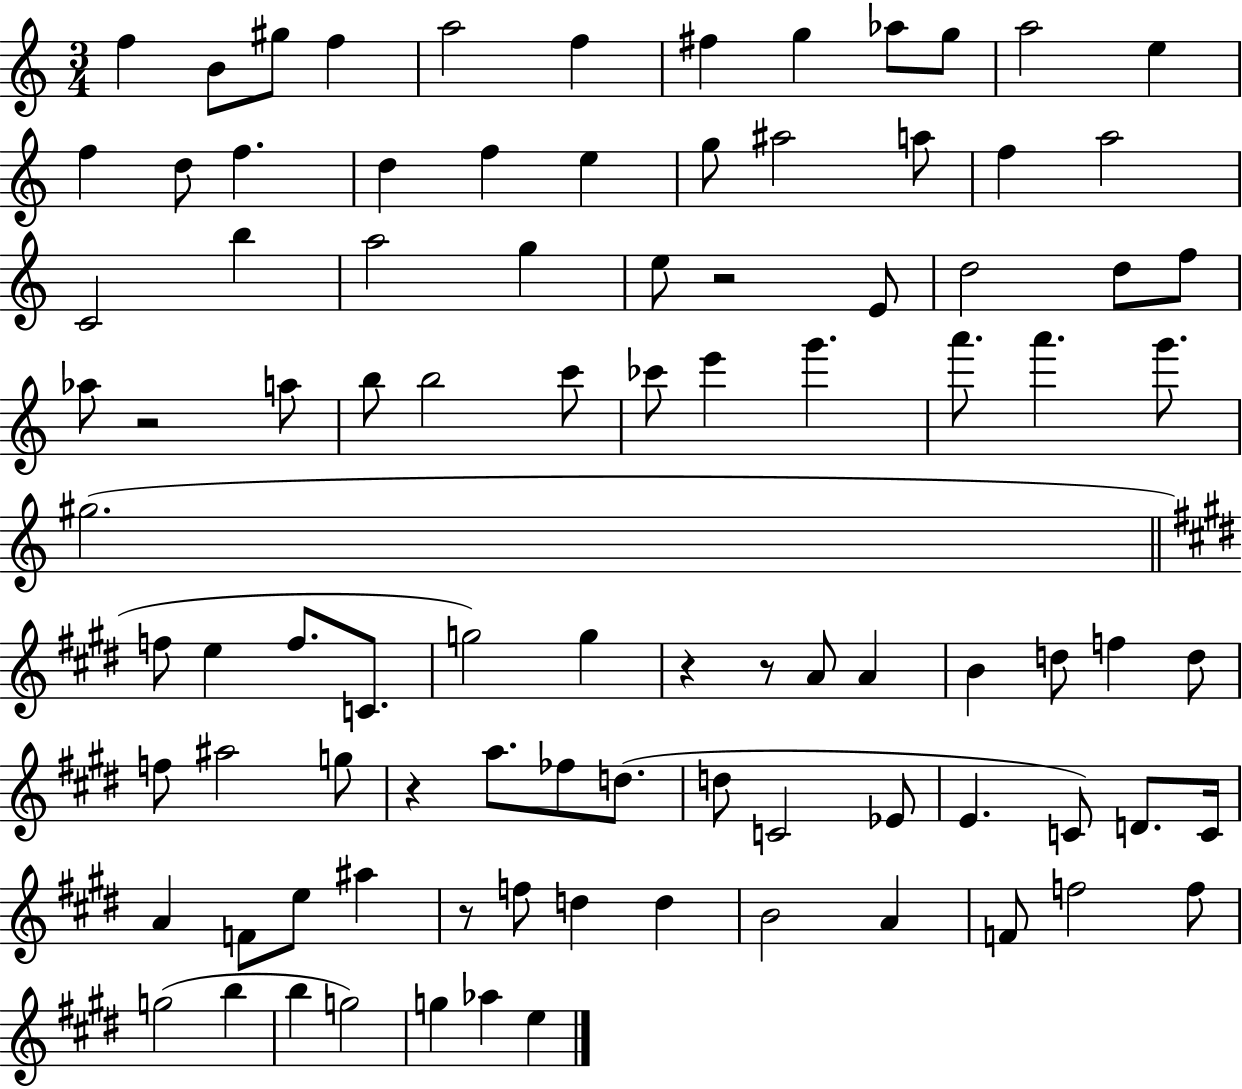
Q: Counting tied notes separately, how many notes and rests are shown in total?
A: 94